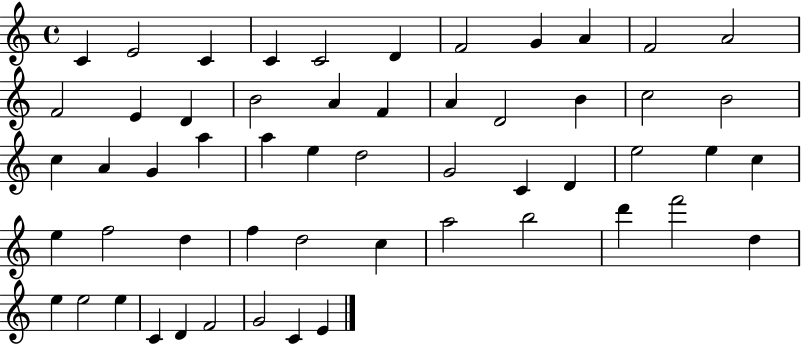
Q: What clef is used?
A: treble